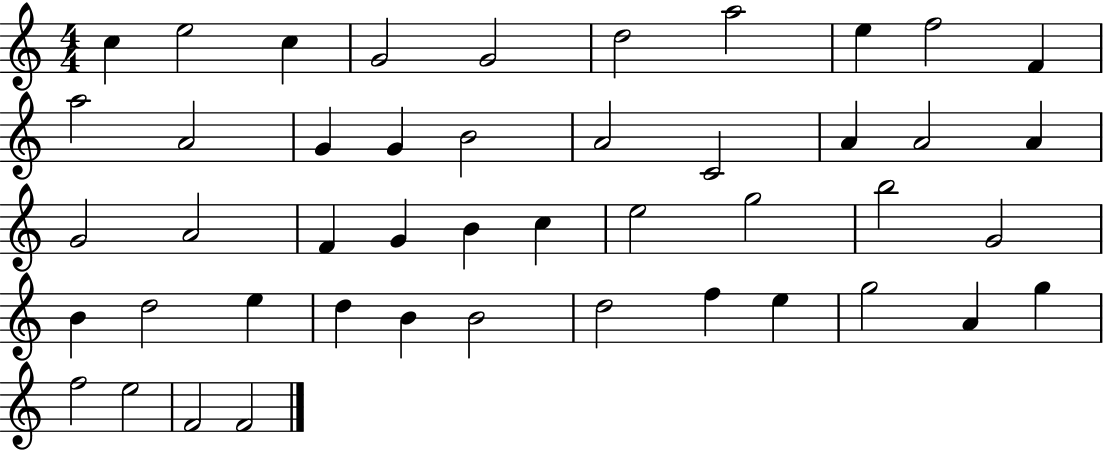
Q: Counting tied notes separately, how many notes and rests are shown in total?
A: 46